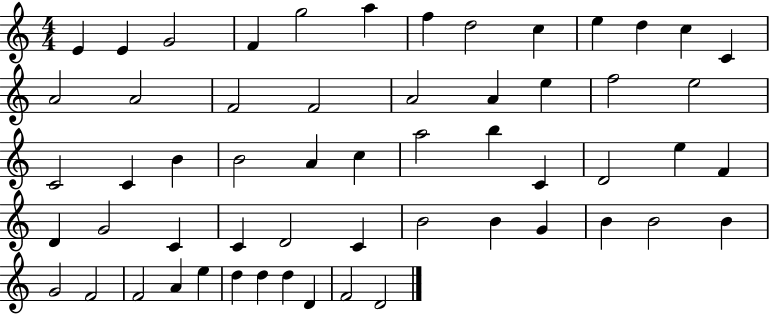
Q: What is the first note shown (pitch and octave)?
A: E4